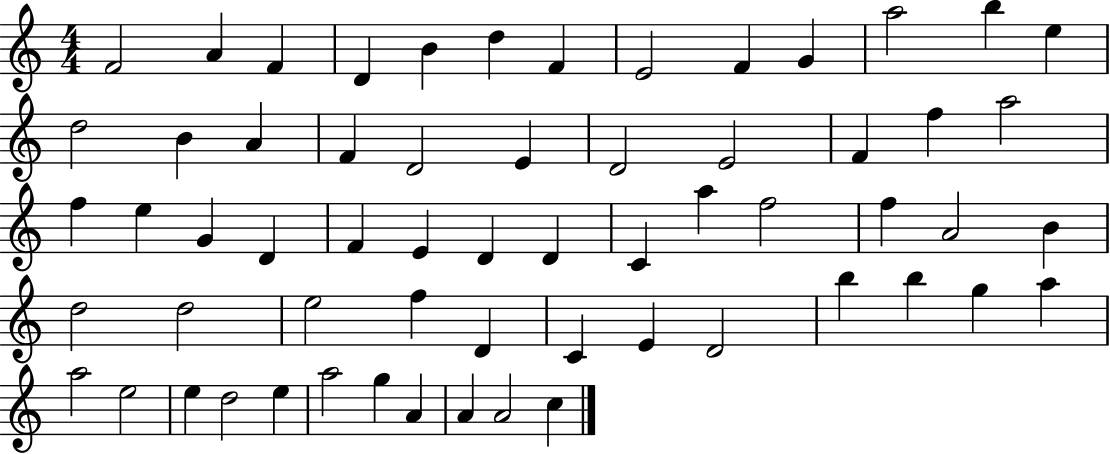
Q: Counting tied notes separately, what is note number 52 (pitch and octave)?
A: E5